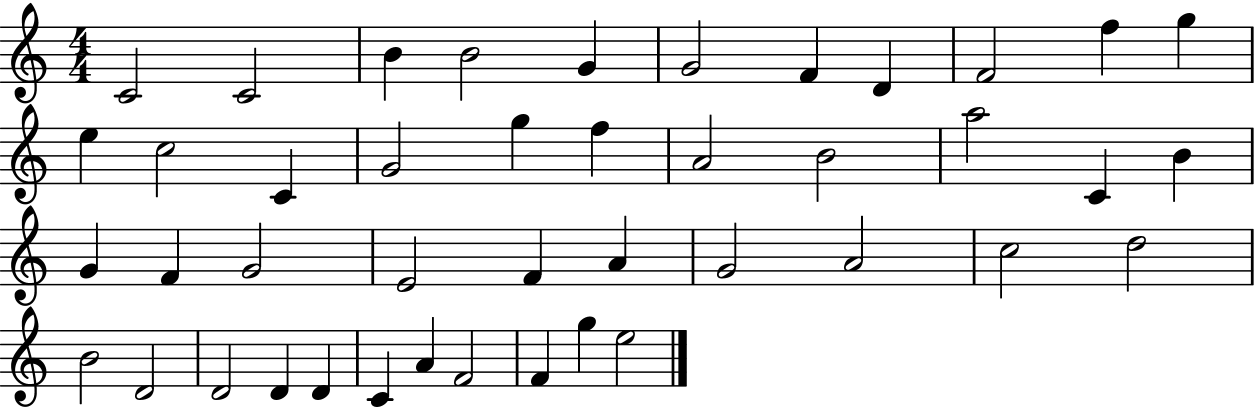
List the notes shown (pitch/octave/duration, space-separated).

C4/h C4/h B4/q B4/h G4/q G4/h F4/q D4/q F4/h F5/q G5/q E5/q C5/h C4/q G4/h G5/q F5/q A4/h B4/h A5/h C4/q B4/q G4/q F4/q G4/h E4/h F4/q A4/q G4/h A4/h C5/h D5/h B4/h D4/h D4/h D4/q D4/q C4/q A4/q F4/h F4/q G5/q E5/h